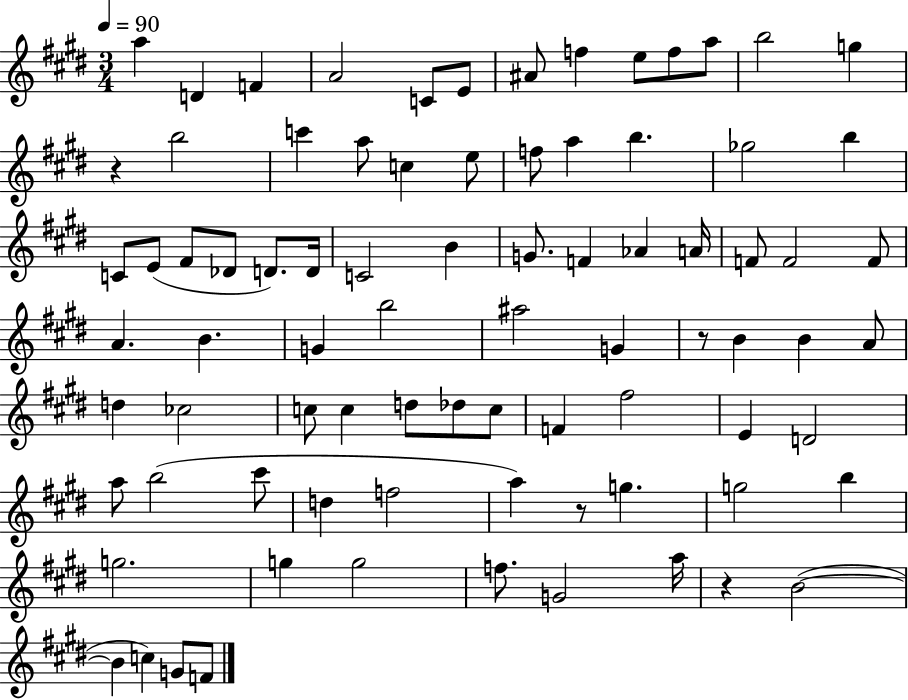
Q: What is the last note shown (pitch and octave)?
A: F4